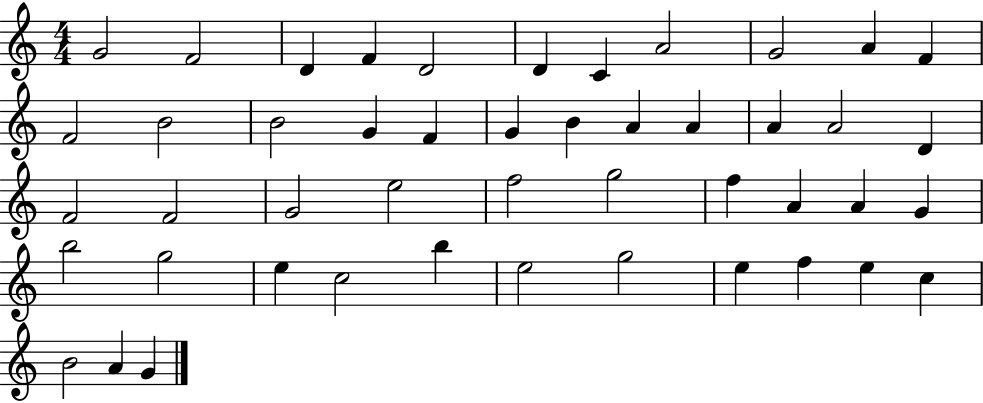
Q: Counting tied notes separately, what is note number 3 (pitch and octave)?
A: D4